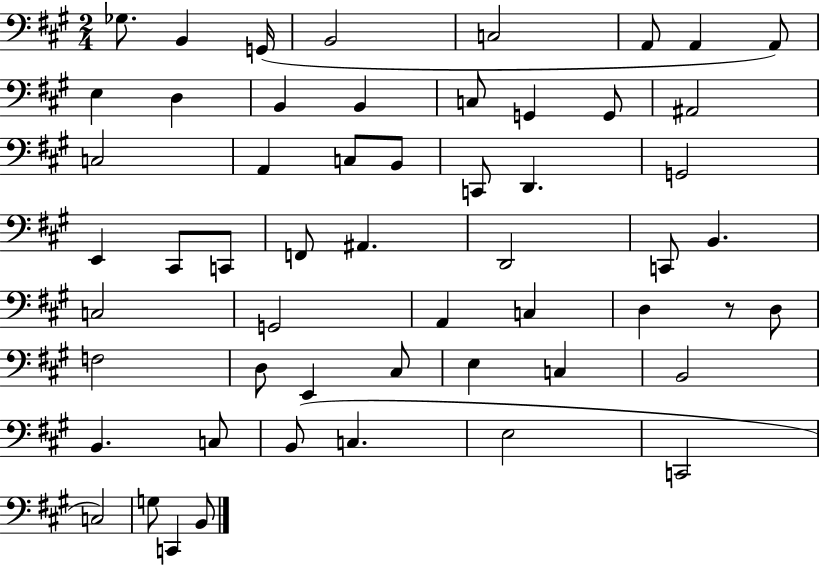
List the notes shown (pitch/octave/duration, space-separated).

Gb3/e. B2/q G2/s B2/h C3/h A2/e A2/q A2/e E3/q D3/q B2/q B2/q C3/e G2/q G2/e A#2/h C3/h A2/q C3/e B2/e C2/e D2/q. G2/h E2/q C#2/e C2/e F2/e A#2/q. D2/h C2/e B2/q. C3/h G2/h A2/q C3/q D3/q R/e D3/e F3/h D3/e E2/q C#3/e E3/q C3/q B2/h B2/q. C3/e B2/e C3/q. E3/h C2/h C3/h G3/e C2/q B2/e